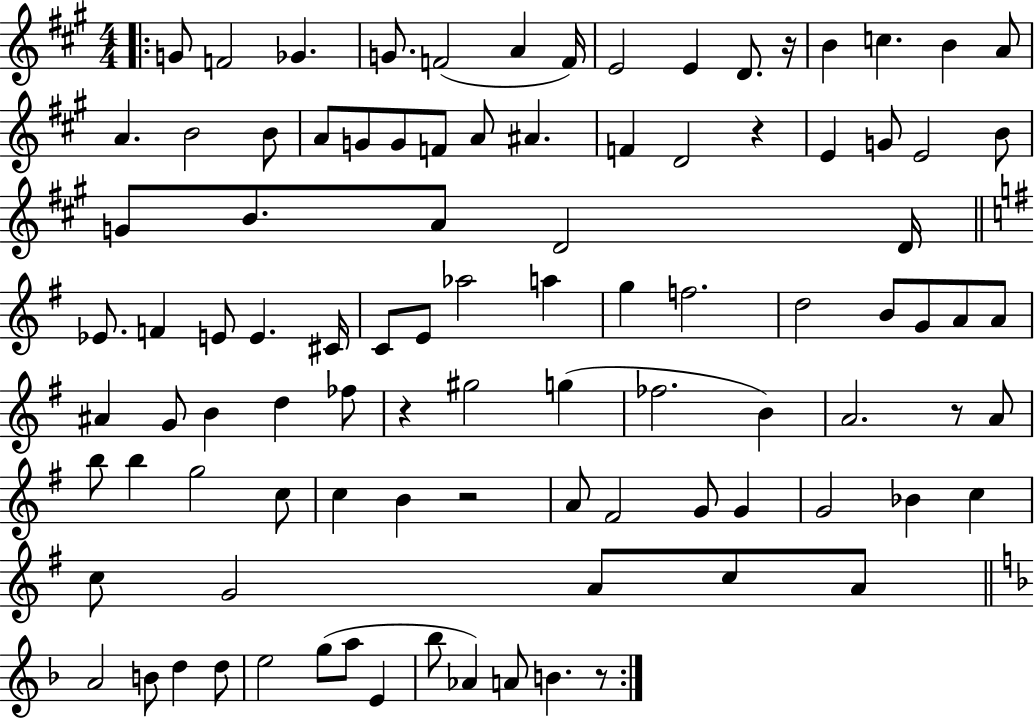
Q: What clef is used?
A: treble